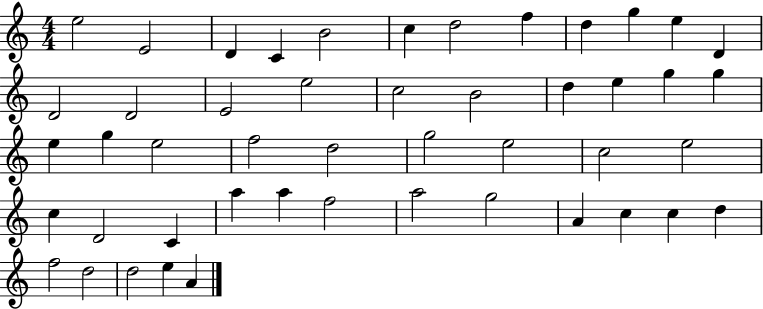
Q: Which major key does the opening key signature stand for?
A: C major